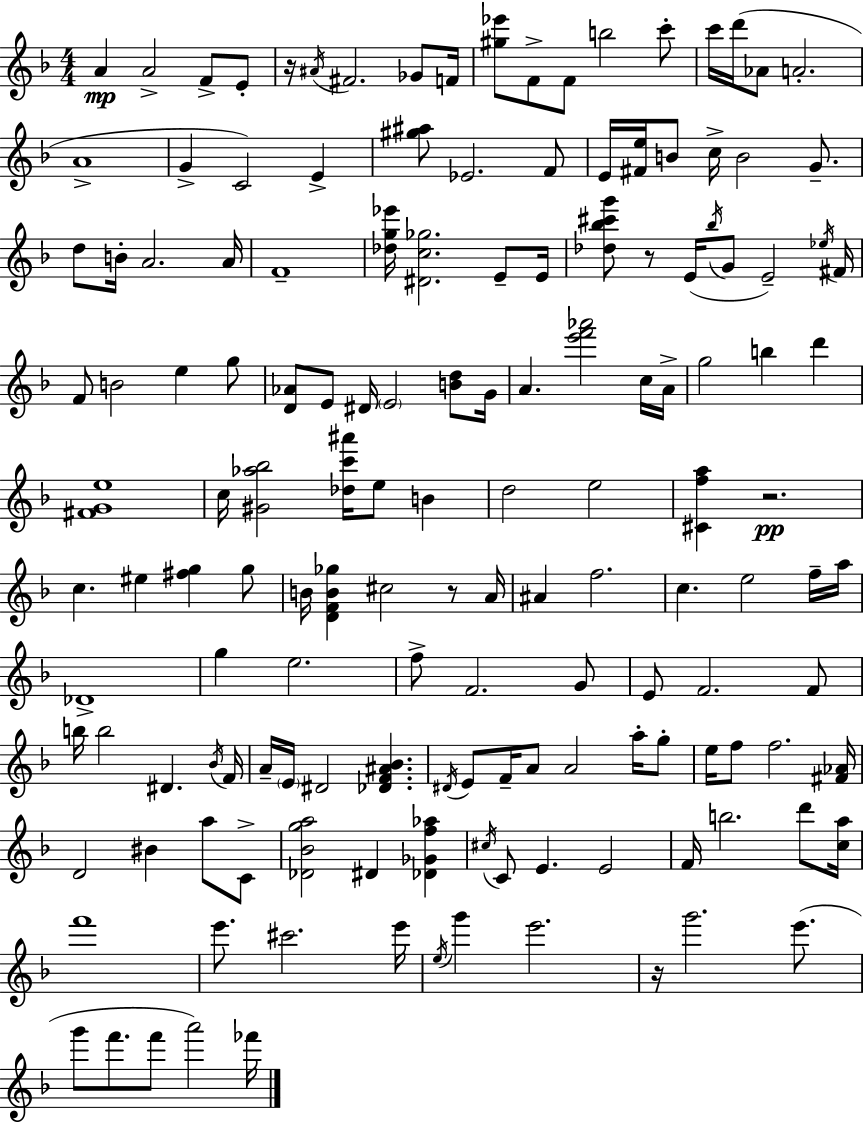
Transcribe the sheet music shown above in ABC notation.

X:1
T:
M:4/4
L:1/8
K:F
!mp!A2 !accent!A4 !accent!F .E | z/2 {/^A/2} ^F6 _G =F/2 | [^g_e'] !accent!F F =b4 .c' | c'/2 (d'/2 _A .=A6 |
!accent!A8 | !accent!G2 C4) !accent!E2 | [^g^a] _E6 F | E/2 [^Fe]/2 =B !accent!c/2 =B4 !tenuto!G3/2 |
d .=B/2 A6 A/2 | !tenuto!F8 | [_dg_e']/2 [^Dc_g]6 !tenuto!=E =E/2 | [_db^c'g'] z (E/2 {/b/2} G !tenuto!E4) {/_e/2} ^F/2 |
F =B4 e2 g | [D_A] E ^D/2 E4 [=B=d] G/2 | A3 [e'f'_a']4 c/2 !accent!=A/2 | g4 =b2 d'2 |
[^FGe]8 | c/2 [^G_ab]4 [_dc'^a']/2 e =B2 | d4 e4 | [^Cfa]2 !pp!z6 |
c3 ^e2 [^fg]2 g | =B/2 [DF=B_g]2 ^c4 z A/2 | ^A2 f6 | c3 e4 !tenuto!f/2 a/2 |
!accent!_D8 | g2 e6 | !accent!f F6 G | E F6 F |
=b/2 =b4 ^D3 {/_B/2} F/2 | !tenuto!A/2 E/2 ^D4 [_DF^AB]3 | {/^D/2} E !tenuto!F/2 A A4 .a/2 .g | e/2 f f6 [^F_A]/2 |
D4 ^B2 a !accent!C | [_DBga]4 ^D2 [_D_Gf_a]2 | {/^c/2} =C E3 E4 | F/2 =b6 d' [ca]/2 |
f'8 | e'3/2 ^c'6 e'/2 | {/e/2} g'2 e'6 | z/2 g'6 (e'3/2 |
g' f'3/2 f' a'4) _f'/2 |]